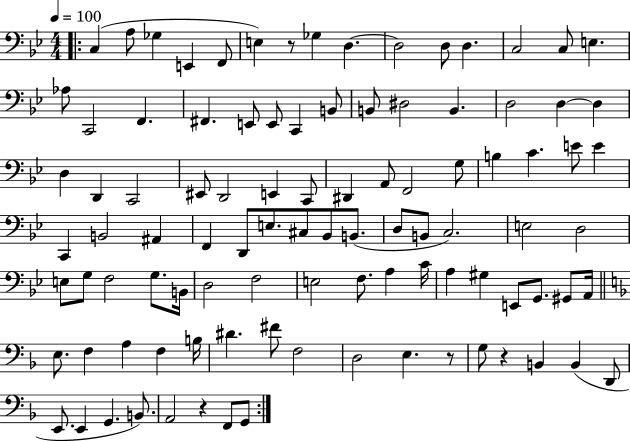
{
  \clef bass
  \numericTimeSignature
  \time 4/4
  \key bes \major
  \tempo 4 = 100
  \repeat volta 2 { \bar ".|:" c4( a8 ges4 e,4 f,8 | e4) r8 ges4 d4.~ | d2 d8 d4. | c2 c8 e4. | \break aes8 c,2 f,4. | fis,4. e,8 e,8 c,4 b,8 | b,8 dis2 b,4. | d2 d4~ d4 | \break d4 d,4 c,2 | eis,8 d,2 e,4 c,8 | dis,4 a,8 f,2 g8 | b4 c'4. e'8 e'4 | \break c,4 b,2 ais,4 | f,4 d,8 e8. cis8 bes,8 b,8.( | d8 b,8 c2.) | e2 d2 | \break e8 g8 f2 g8. b,16 | d2 f2 | e2 f8. a4 c'16 | a4 gis4 e,8 g,8. gis,8 a,16 | \break \bar "||" \break \key f \major e8. f4 a4 f4 b16 | dis'4. fis'8 f2 | d2 e4. r8 | g8 r4 b,4 b,4( d,8 | \break e,8. e,4 g,4. b,8.) | a,2 r4 f,8 g,8 | }
}